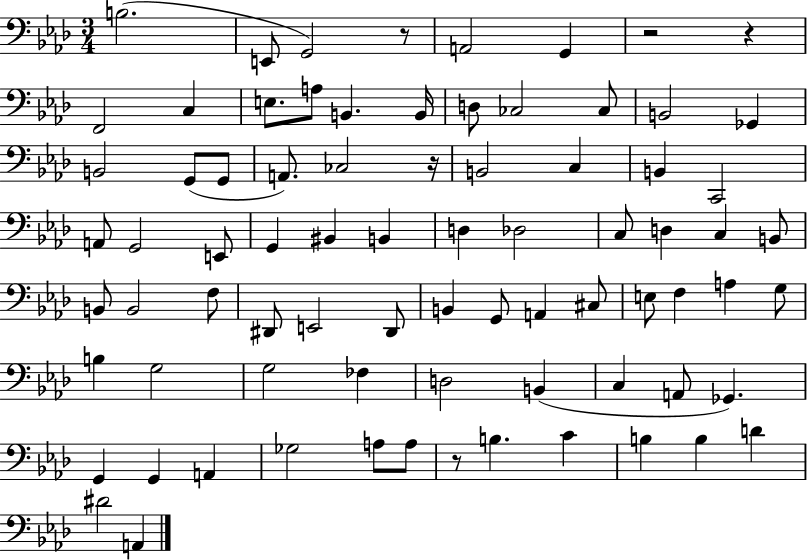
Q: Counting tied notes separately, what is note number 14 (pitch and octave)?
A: Cb3